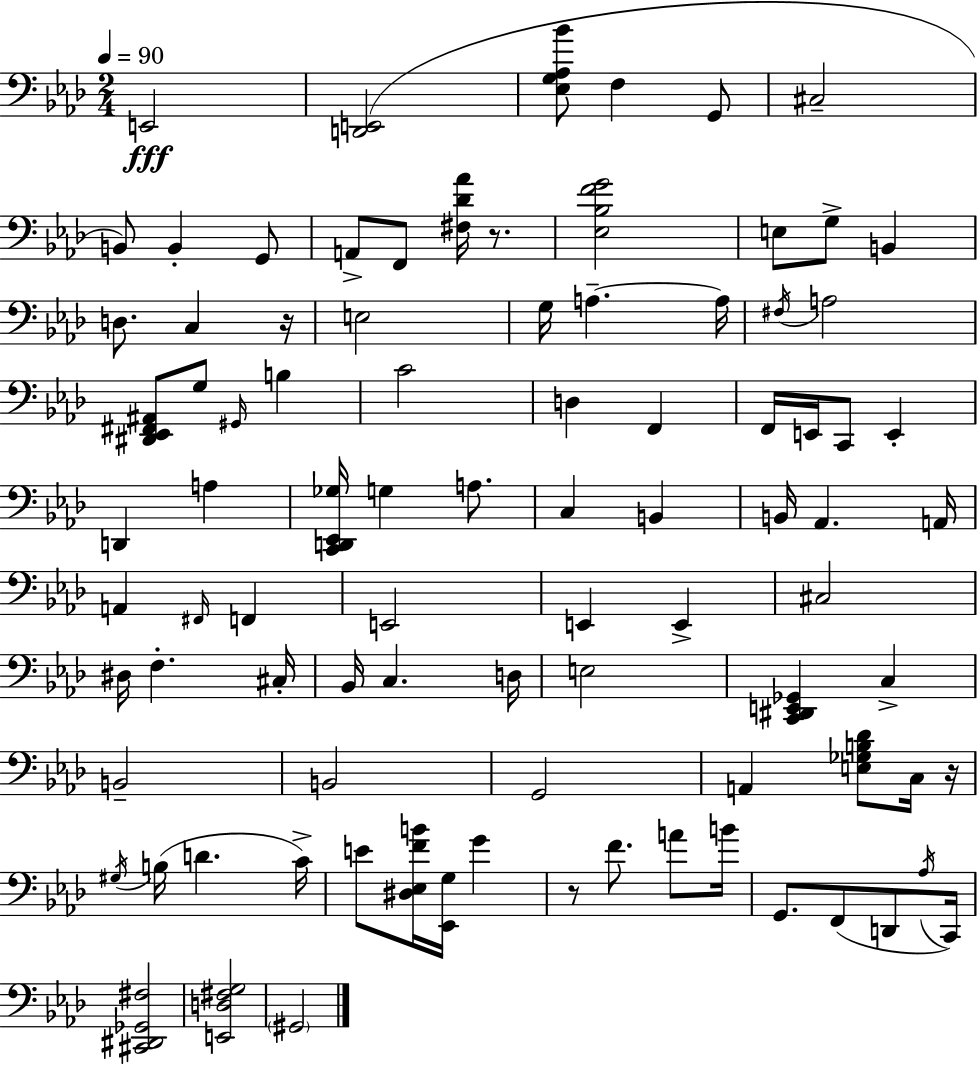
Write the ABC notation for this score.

X:1
T:
M:2/4
L:1/8
Q:1/4=90
K:Ab clef=bass
!fff!=E,,4 | ([=D,,=E,,]4 | [E,G,A,B] F,2 G,, | !tenuto!^C,4 |
=B,,) .=B,,2 G,, | !accent!=A,, F,, [^F,D_A]/2 z3/2 | [E,B,FG]4 | =E, !accent!G, =B,,2 |
=D,3/2 C,2 z/2 | =E,4 | G,/2 !tenuto!=A,3- =A,/2 | {/^F,/2} =A,4 |
[^D,,E,,^F,,^A,,] G, {^G,,/2} =B,2 | C4 | =D,2 F,,2 | F,,/2 =E,,/2 C,, .=E,,2 |
=D,,2 =A,2 | [C,,=D,,E,,_G,]/2 =G,2 =A,3/2 | C,2 =B,,2 | =B,,/2 A,,3 =A,,/2 |
=A,,2 {^F,,/2} =F,,2 | =E,,4 | =E,,2 !accent!=E,,2 | ^C,4 |
^D,/2 .F,3 .^C,/2 | B,,/2 C,3 =D,/2 | =E,4 | [C,,^D,,=E,,_G,,]2 !accent!C,2 |
!tenuto!=B,,4 | =B,,4 | G,,4 | =A,,2 [=E,_G,=B,D] C,/2 z/2 |
{/^G,/2} (=B,/2 =D3 !accent!C/2) | =E [^D,_E,F=B]/2 [_E,,G,]/2 G2 | z F3/2 =A =B/2 | G,,3/2 (F,, =D,, {/A,/2} C,,/2) |
[^C,,^D,,_G,,^F,]4 | [=E,,=D,^F,G,]4 | ^G,,4 |]